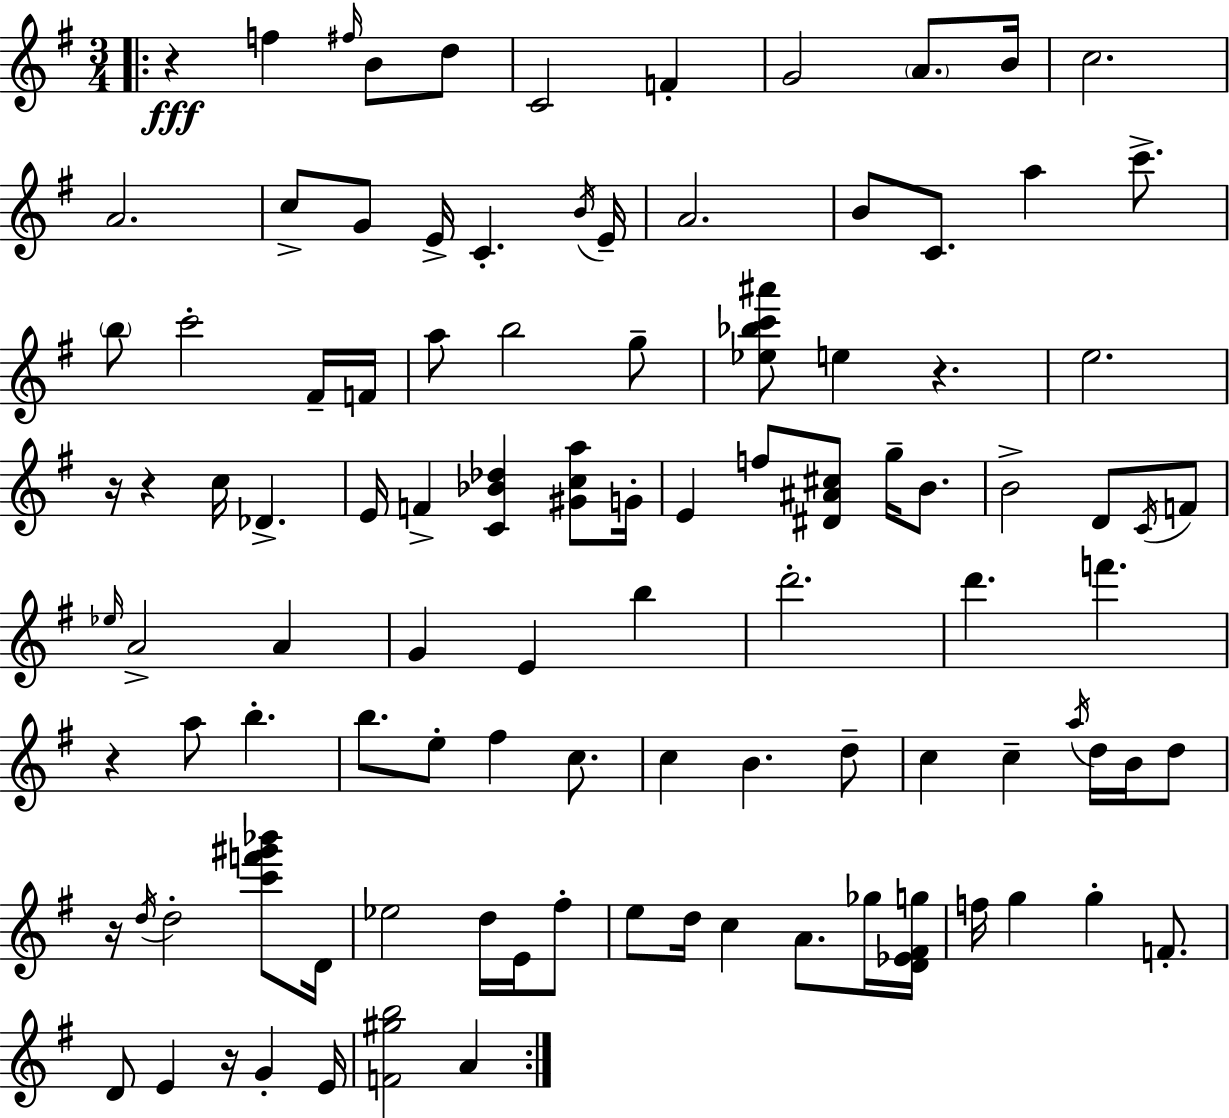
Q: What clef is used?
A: treble